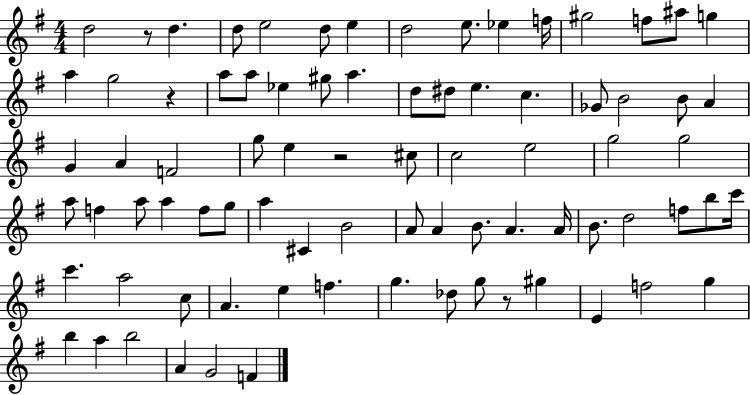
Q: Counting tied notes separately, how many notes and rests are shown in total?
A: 81